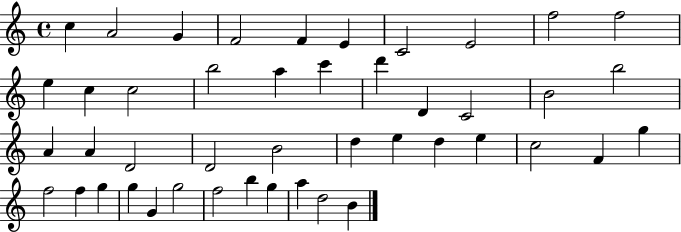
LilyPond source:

{
  \clef treble
  \time 4/4
  \defaultTimeSignature
  \key c \major
  c''4 a'2 g'4 | f'2 f'4 e'4 | c'2 e'2 | f''2 f''2 | \break e''4 c''4 c''2 | b''2 a''4 c'''4 | d'''4 d'4 c'2 | b'2 b''2 | \break a'4 a'4 d'2 | d'2 b'2 | d''4 e''4 d''4 e''4 | c''2 f'4 g''4 | \break f''2 f''4 g''4 | g''4 g'4 g''2 | f''2 b''4 g''4 | a''4 d''2 b'4 | \break \bar "|."
}